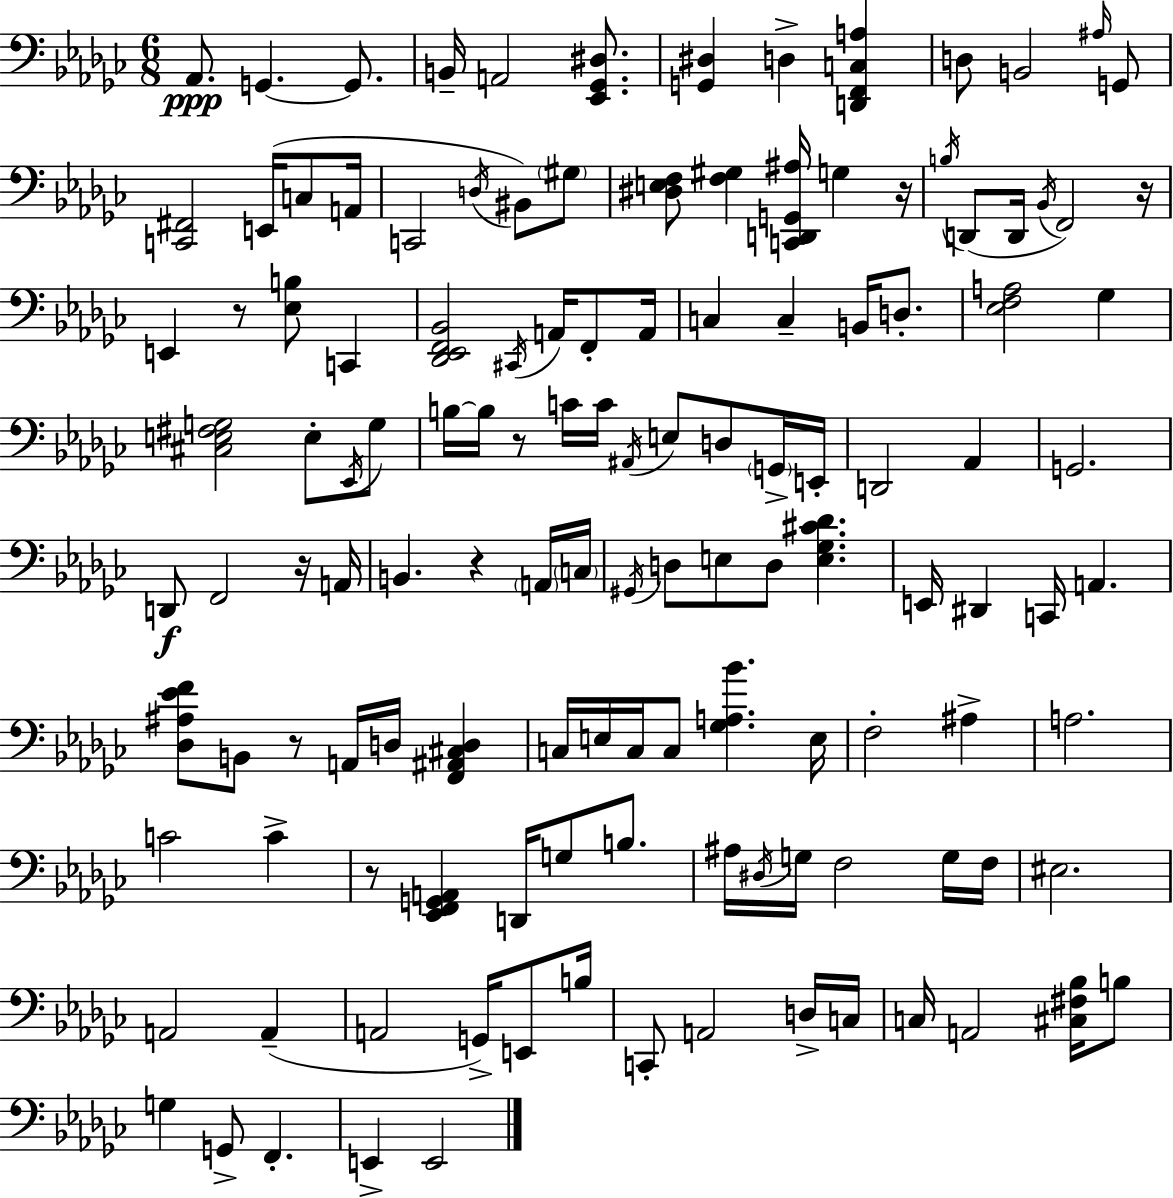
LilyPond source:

{
  \clef bass
  \numericTimeSignature
  \time 6/8
  \key ees \minor
  aes,8.\ppp g,4.~ g,8. | b,16-- a,2 <ees, ges, dis>8. | <g, dis>4 d4-> <d, f, c a>4 | d8 b,2 \grace { ais16 } g,8 | \break <c, fis,>2 e,16( c8 a,16 | c,2 \acciaccatura { d16 }) bis,8 \parenthesize gis8 | <dis e f>8 <f gis>4 <c, d, g, ais>16 g4 r16 | \acciaccatura { b16 } d,8( d,16 \acciaccatura { bes,16 } f,2) r16 | \break e,4 r8 <ees b>8 c,4 | <des, ees, f, bes,>2 \acciaccatura { cis,16 } a,16 f,8-. a,16 | c4 c4-- b,16 d8.-. | <ees f a>2 ges4 | \break <cis e fis g>2 e8-. \acciaccatura { ees,16 } g8 | b16~ b16 r8 c'16 c'16 \acciaccatura { ais,16 } e8 d8 \parenthesize g,16-> e,16-. | d,2 aes,4 | g,2. | \break d,8\f f,2 r16 a,16 | b,4. r4 \parenthesize a,16 \parenthesize c16 | \acciaccatura { gis,16 } d8 e8 d8 <e ges cis' des'>4. | e,16 dis,4 c,16 a,4. | \break <des ais ees' f'>8 b,8 r8 a,16 d16 <f, ais, cis d>4 | c16 e16 c16 c8 <ges a bes'>4. e16 | f2-. ais4-> | a2. | \break c'2 c'4-> | r8 <ees, f, g, a,>4 d,16 g8 b8. | ais16 \acciaccatura { dis16 } g16 f2 g16 f16 | eis2. | \break a,2 a,4--( | a,2 g,16->) e,8 b16 | c,8-. a,2 d16-> c16 | c16 a,2 <cis fis bes>16 b8 | \break g4 g,8-> f,4.-. | e,4-> e,2 | \bar "|."
}